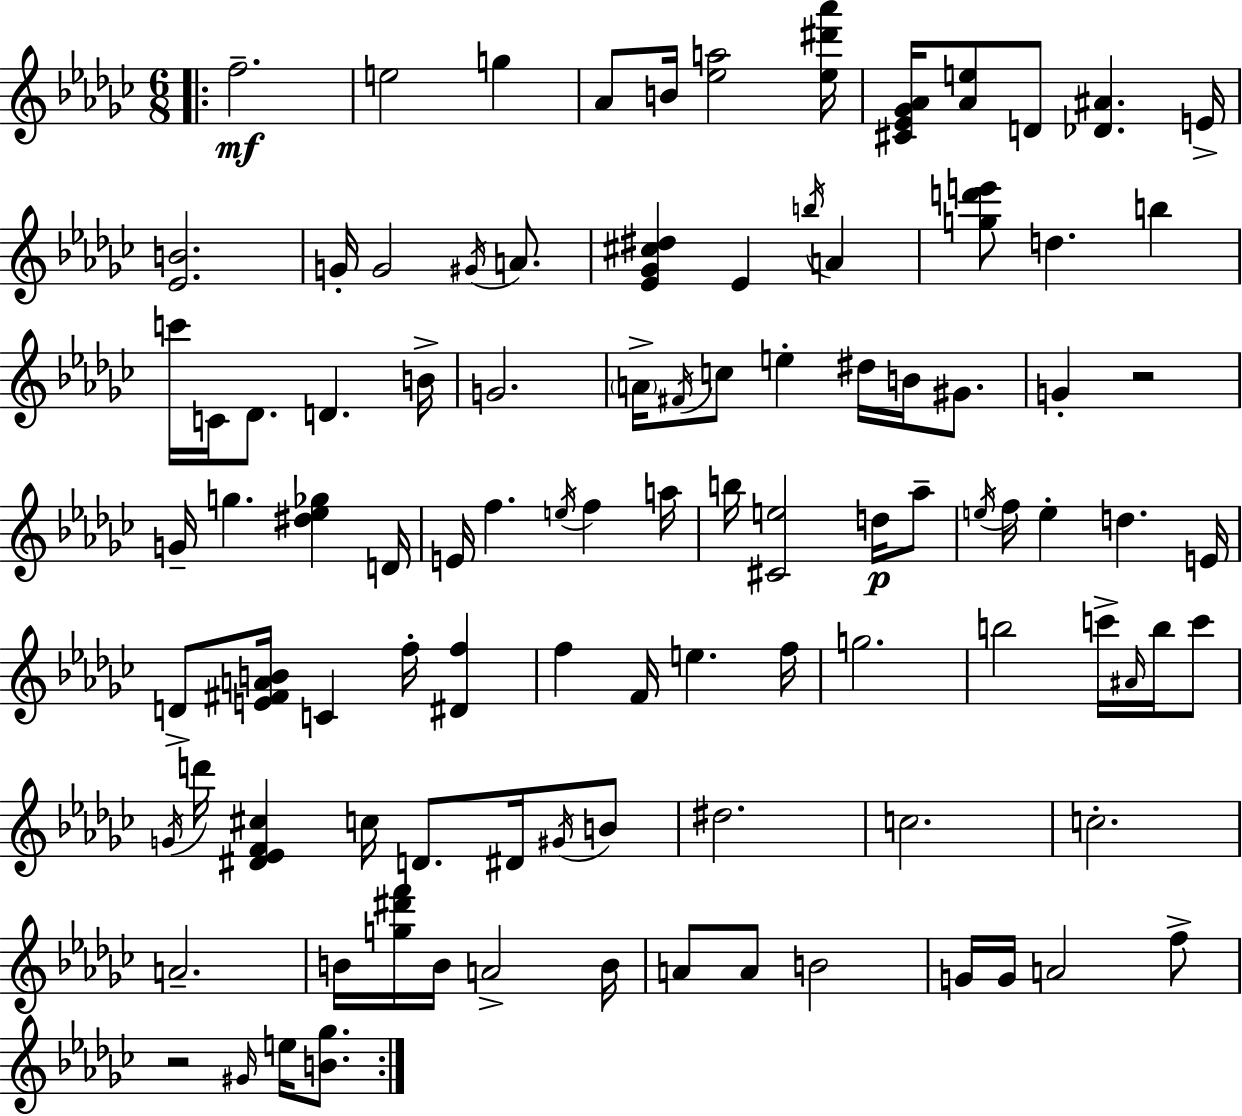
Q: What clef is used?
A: treble